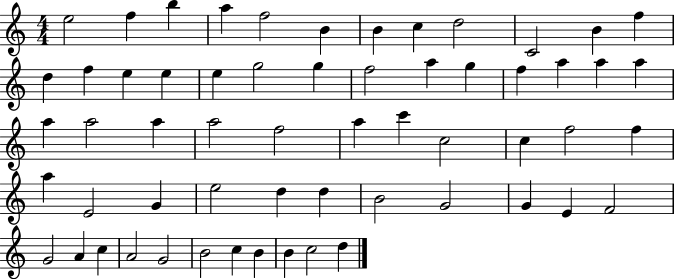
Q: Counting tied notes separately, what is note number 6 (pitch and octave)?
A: B4